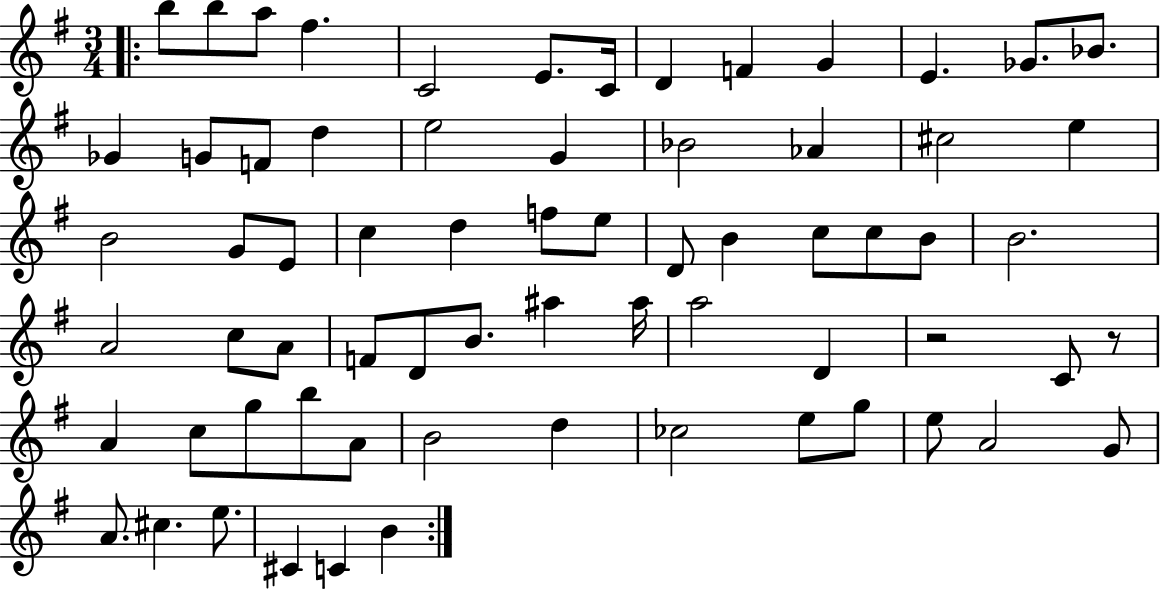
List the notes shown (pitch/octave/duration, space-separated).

B5/e B5/e A5/e F#5/q. C4/h E4/e. C4/s D4/q F4/q G4/q E4/q. Gb4/e. Bb4/e. Gb4/q G4/e F4/e D5/q E5/h G4/q Bb4/h Ab4/q C#5/h E5/q B4/h G4/e E4/e C5/q D5/q F5/e E5/e D4/e B4/q C5/e C5/e B4/e B4/h. A4/h C5/e A4/e F4/e D4/e B4/e. A#5/q A#5/s A5/h D4/q R/h C4/e R/e A4/q C5/e G5/e B5/e A4/e B4/h D5/q Cb5/h E5/e G5/e E5/e A4/h G4/e A4/e. C#5/q. E5/e. C#4/q C4/q B4/q